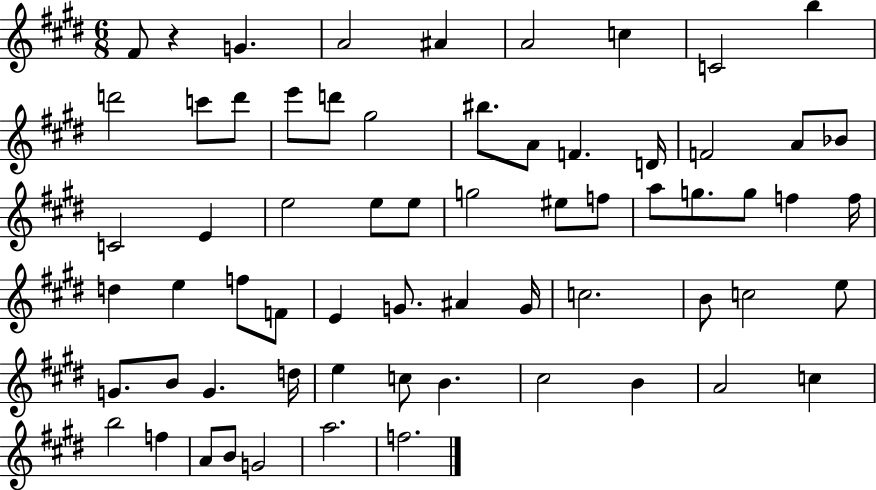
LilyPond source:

{
  \clef treble
  \numericTimeSignature
  \time 6/8
  \key e \major
  fis'8 r4 g'4. | a'2 ais'4 | a'2 c''4 | c'2 b''4 | \break d'''2 c'''8 d'''8 | e'''8 d'''8 gis''2 | bis''8. a'8 f'4. d'16 | f'2 a'8 bes'8 | \break c'2 e'4 | e''2 e''8 e''8 | g''2 eis''8 f''8 | a''8 g''8. g''8 f''4 f''16 | \break d''4 e''4 f''8 f'8 | e'4 g'8. ais'4 g'16 | c''2. | b'8 c''2 e''8 | \break g'8. b'8 g'4. d''16 | e''4 c''8 b'4. | cis''2 b'4 | a'2 c''4 | \break b''2 f''4 | a'8 b'8 g'2 | a''2. | f''2. | \break \bar "|."
}